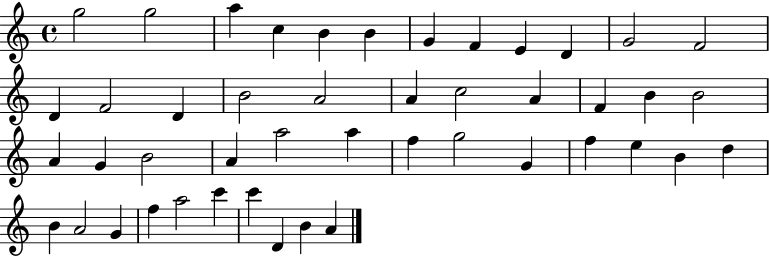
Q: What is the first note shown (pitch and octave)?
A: G5